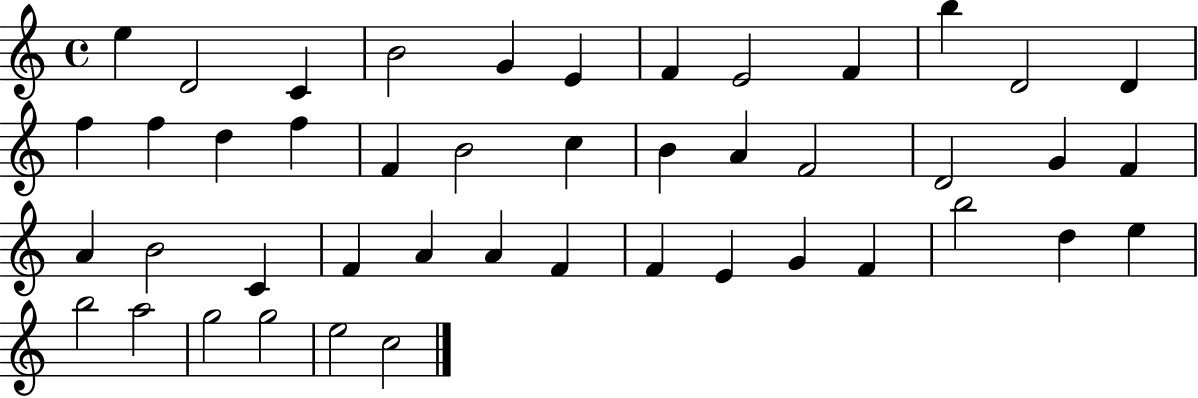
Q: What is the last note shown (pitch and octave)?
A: C5